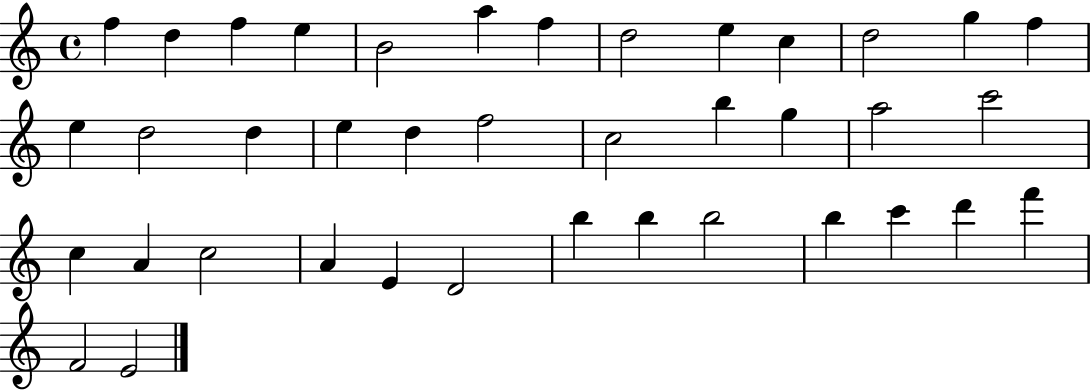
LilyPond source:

{
  \clef treble
  \time 4/4
  \defaultTimeSignature
  \key c \major
  f''4 d''4 f''4 e''4 | b'2 a''4 f''4 | d''2 e''4 c''4 | d''2 g''4 f''4 | \break e''4 d''2 d''4 | e''4 d''4 f''2 | c''2 b''4 g''4 | a''2 c'''2 | \break c''4 a'4 c''2 | a'4 e'4 d'2 | b''4 b''4 b''2 | b''4 c'''4 d'''4 f'''4 | \break f'2 e'2 | \bar "|."
}